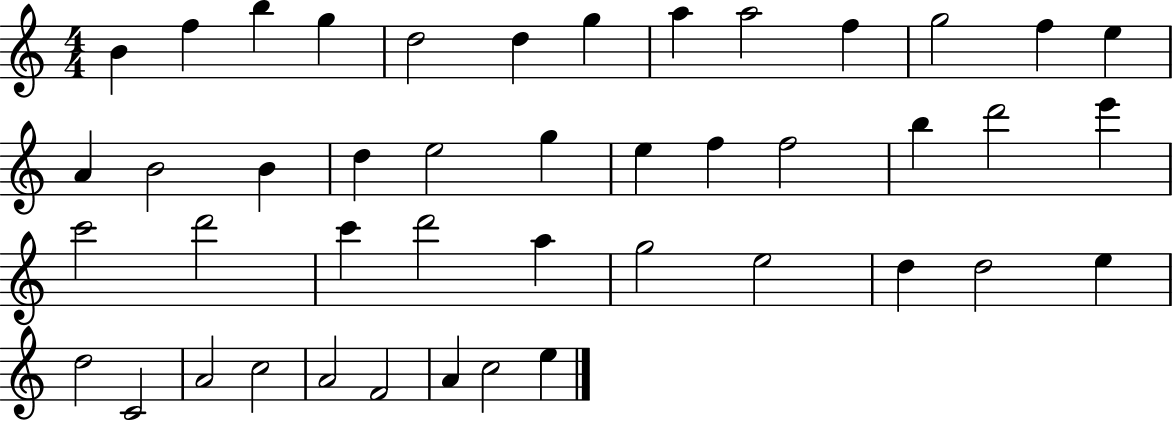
X:1
T:
M:4/4
L:1/8
K:C
B2 f2 b2 g2 | d4 d2 g2 | a2 a4 f2 | g4 f2 e2 |
A2 B4 B2 | d2 e4 g2 | e2 f2 f4 | b2 d'4 e'2 |
c'4 d'4 | c'2 d'4 a2 | g4 e4 | d2 d4 e2 |
d4 C4 | A4 c4 | A4 F4 | A2 c4 e2 |]